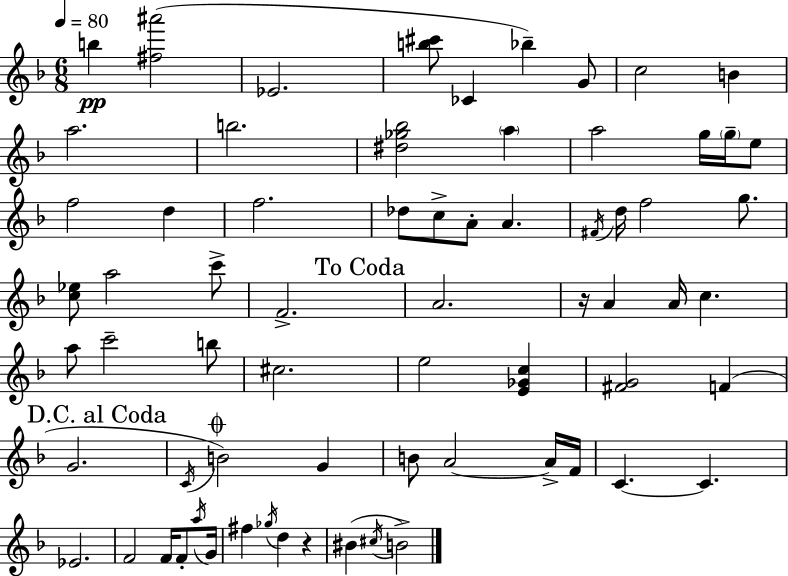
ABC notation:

X:1
T:
M:6/8
L:1/8
Q:1/4=80
K:F
!pp!=b2 ([^f^a']4 | _E6 | [=b^c'] _C2 !tenuto!_b2) G | c4 =B2 |
a6 | =b6 | [^d_gb]4 a2 | a4 g/2 !tenuto!g/2 e |
f4 d2 | f6 | _d !accent!c .A A3 | {/^F/2} d/2 =f4 g3/2 |
[c_e] a4 !accent!c' | !accent!F6 "^To Coda"| A6 | z/2 A2 A/2 c3 |
a !tenuto!c'4 =b | ^c6 | e4 [E_Gc]2 | [^FG]4 (=F2 |
G6 "^D.C. al Coda"| {/C/2} !coda!=B4) G2 | =B A4- !accent!A/2 F/2 | C3- C3 |
_E6 | F4 F/2 .F {/a/2} G/2 | ^f2 {/_g/2} d2 z2 | (^B2 {/^c/2} !accent!=B4) |]